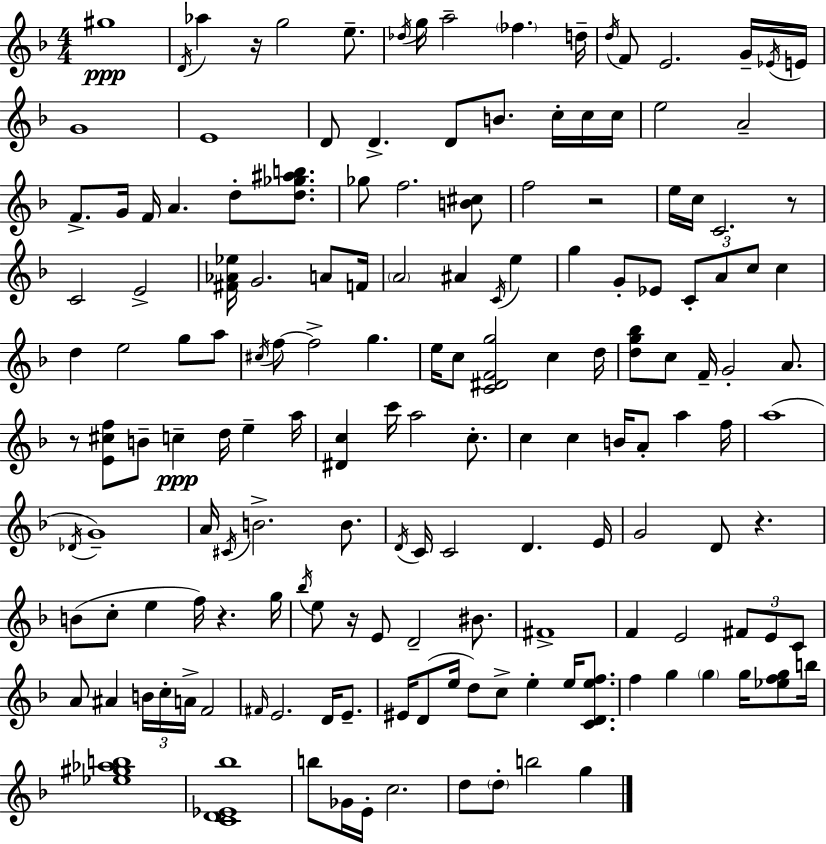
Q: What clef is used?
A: treble